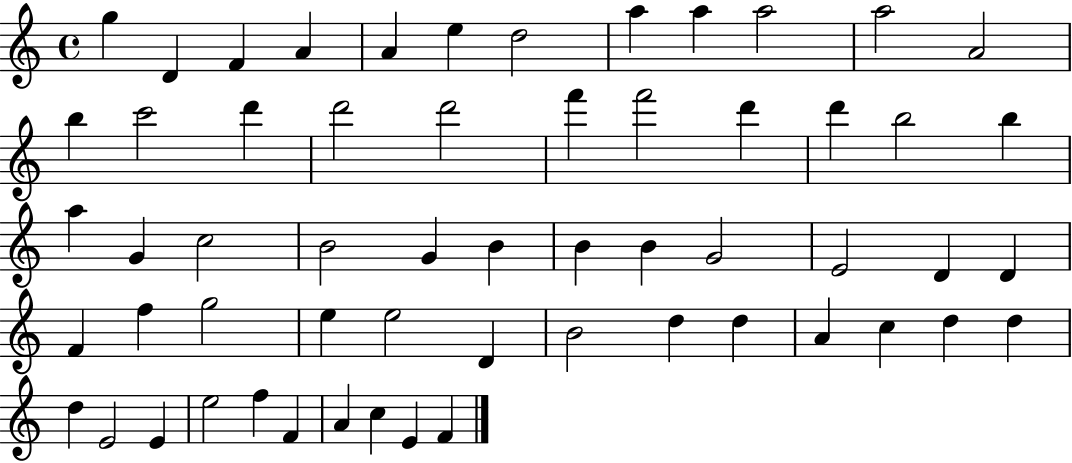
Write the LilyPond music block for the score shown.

{
  \clef treble
  \time 4/4
  \defaultTimeSignature
  \key c \major
  g''4 d'4 f'4 a'4 | a'4 e''4 d''2 | a''4 a''4 a''2 | a''2 a'2 | \break b''4 c'''2 d'''4 | d'''2 d'''2 | f'''4 f'''2 d'''4 | d'''4 b''2 b''4 | \break a''4 g'4 c''2 | b'2 g'4 b'4 | b'4 b'4 g'2 | e'2 d'4 d'4 | \break f'4 f''4 g''2 | e''4 e''2 d'4 | b'2 d''4 d''4 | a'4 c''4 d''4 d''4 | \break d''4 e'2 e'4 | e''2 f''4 f'4 | a'4 c''4 e'4 f'4 | \bar "|."
}